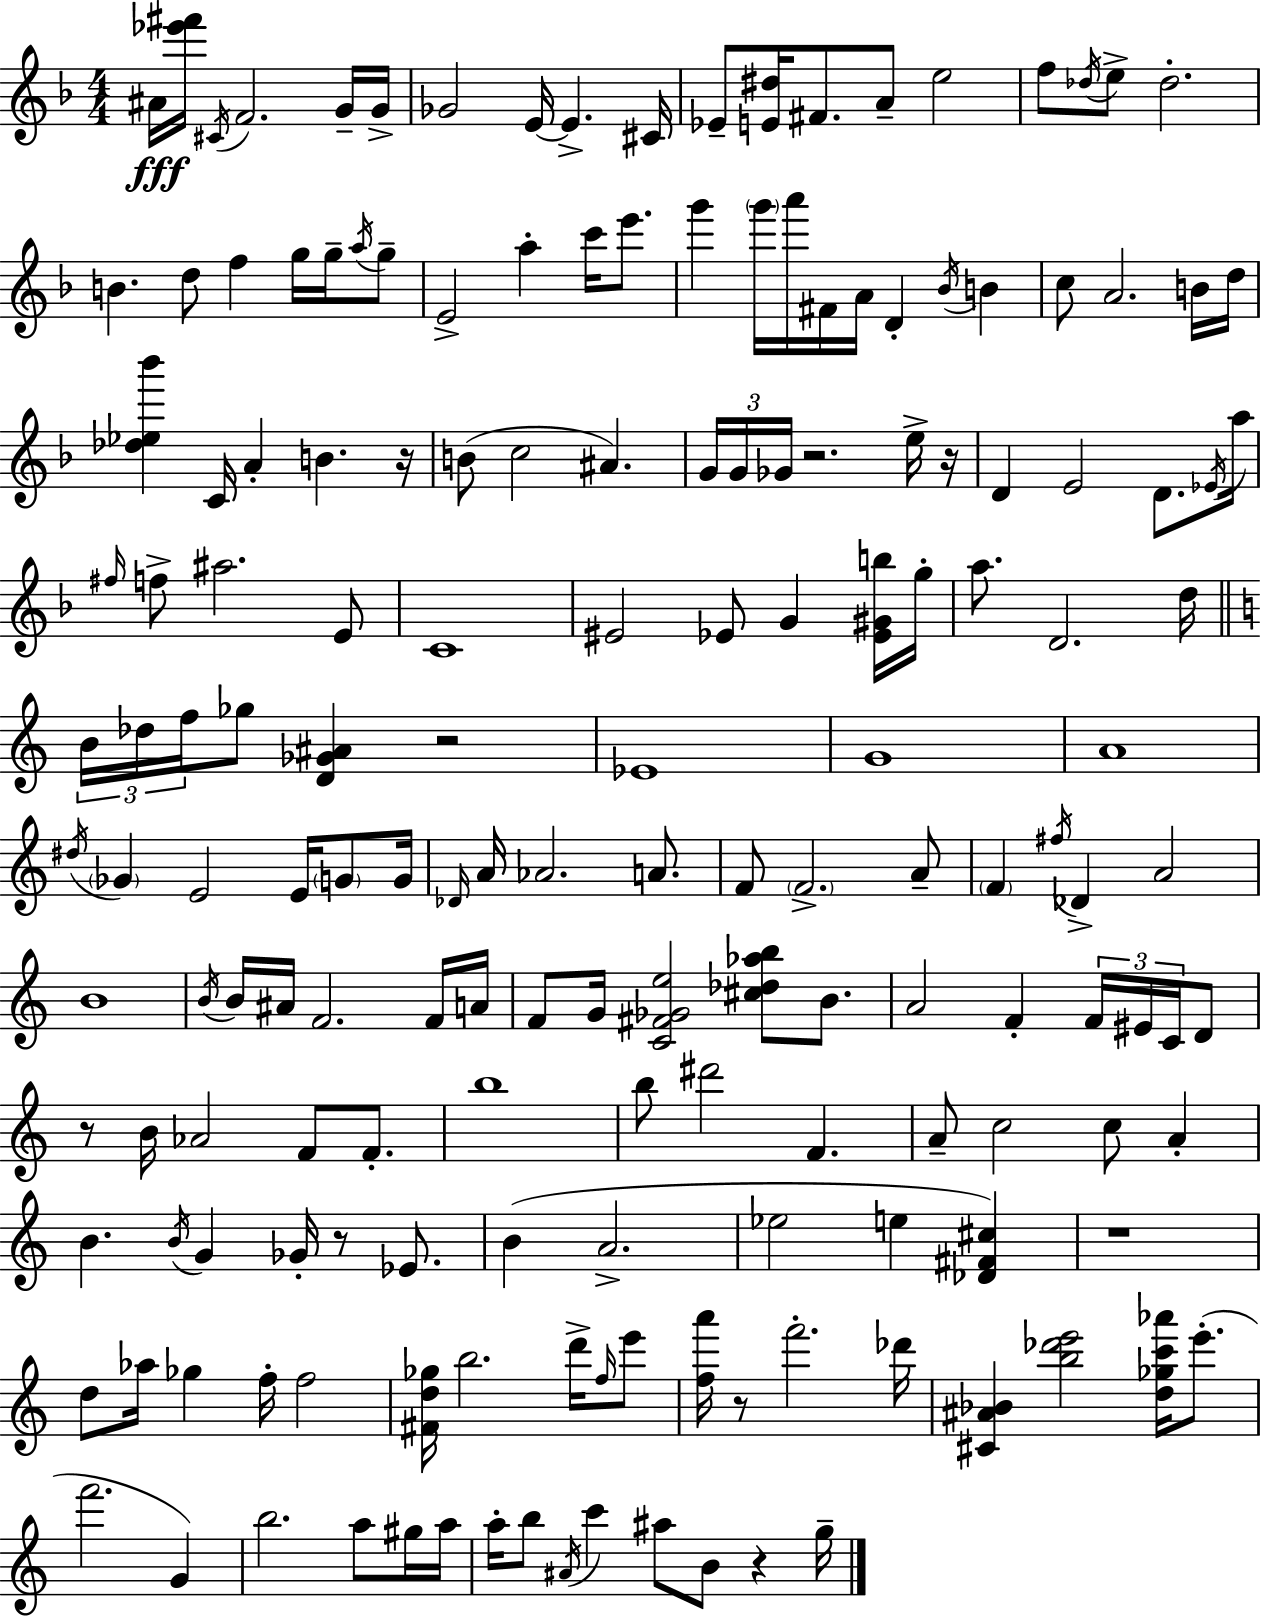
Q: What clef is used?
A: treble